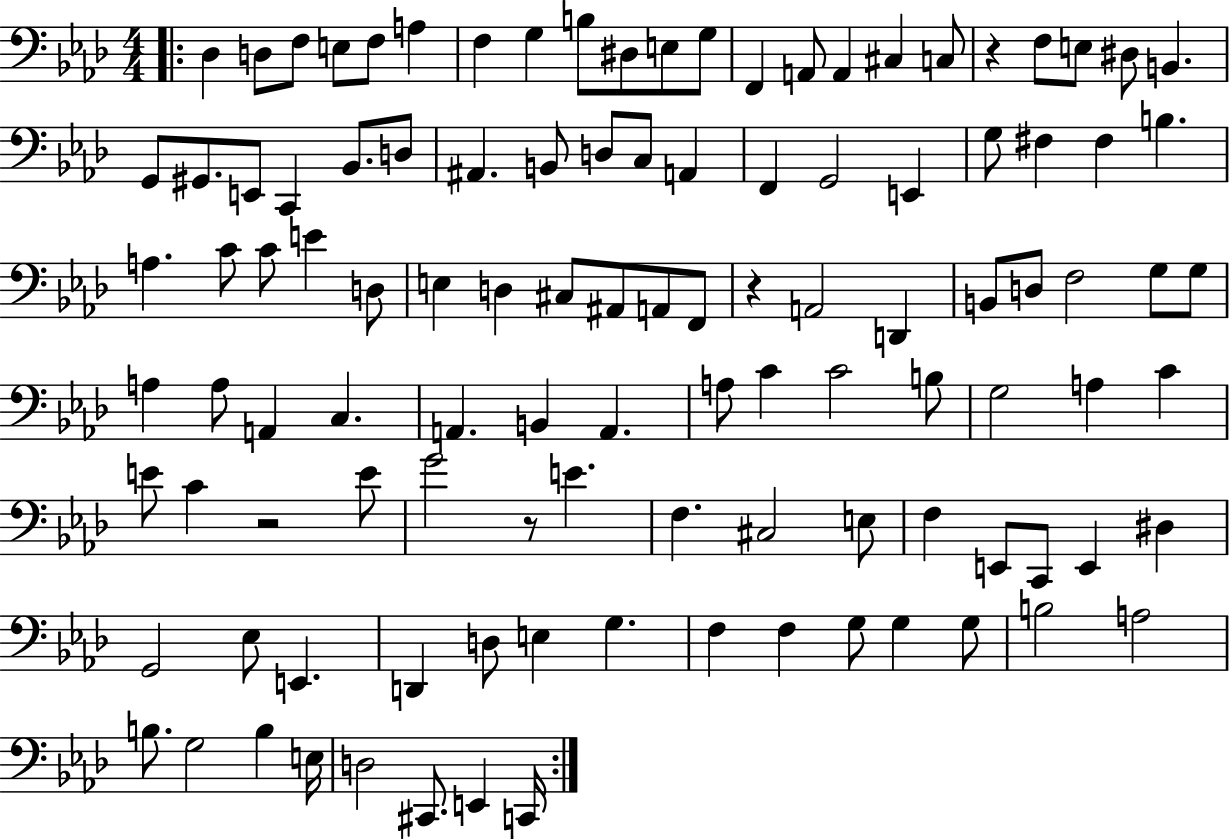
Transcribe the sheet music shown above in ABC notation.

X:1
T:
M:4/4
L:1/8
K:Ab clef=bass
|: D,2 =D, F, =E, F, =A,2 | F,2 G,2 =B, ^D, =E, G, | F,,2 =A,, =A,,2 ^C,2 =C, | z2 F, =E, ^D, =B,,3 |
G,, ^G,,3/2 =E,, C,,2 B,,3/2 =D, | ^A,,3 =B,, =D, C, =A,,2 | F,,2 G,,4 =E,,2 | G, ^F,2 ^F,2 =B,3 |
=A,3 C C =E2 =D, | =E,2 =D,2 ^C, ^A,, =A,, F,, | z2 =A,,4 =D,,2 | =B,, =D, F,4 G, G, |
=A,2 =A, =A,,2 C,3 | =A,,3 =B,,2 =A,,3 | =A, C2 C4 =B, | G,4 =A,2 C2 |
=E C2 z4 =E | G4 z =E3 | F,3 ^C,4 =E, | F,2 =E,, C,, =E,,2 ^D,2 |
G,,4 E, =E,,3 | =D,,2 =D, =E,2 G,3 | F,2 F,2 G, G,2 G, | =B,4 =A,4 |
=B,3/2 G,4 =B,2 =E,/2 | =D,4 ^C,,3/2 =E,,2 =C,,/2 :|